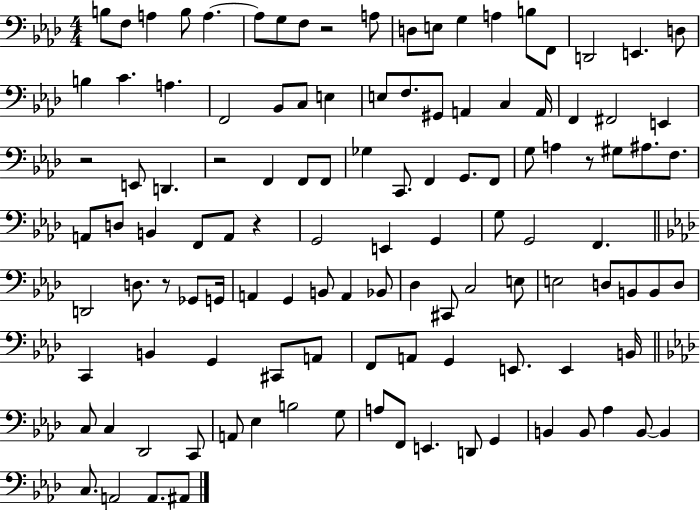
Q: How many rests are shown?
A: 6